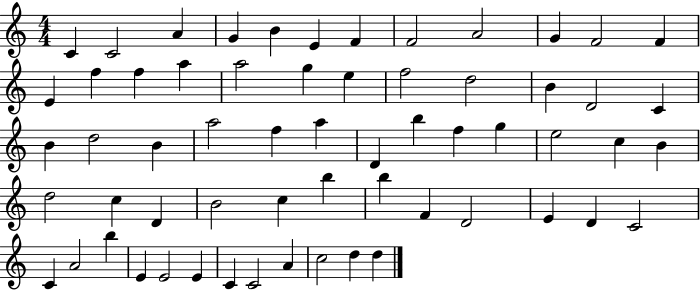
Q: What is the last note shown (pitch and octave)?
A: D5